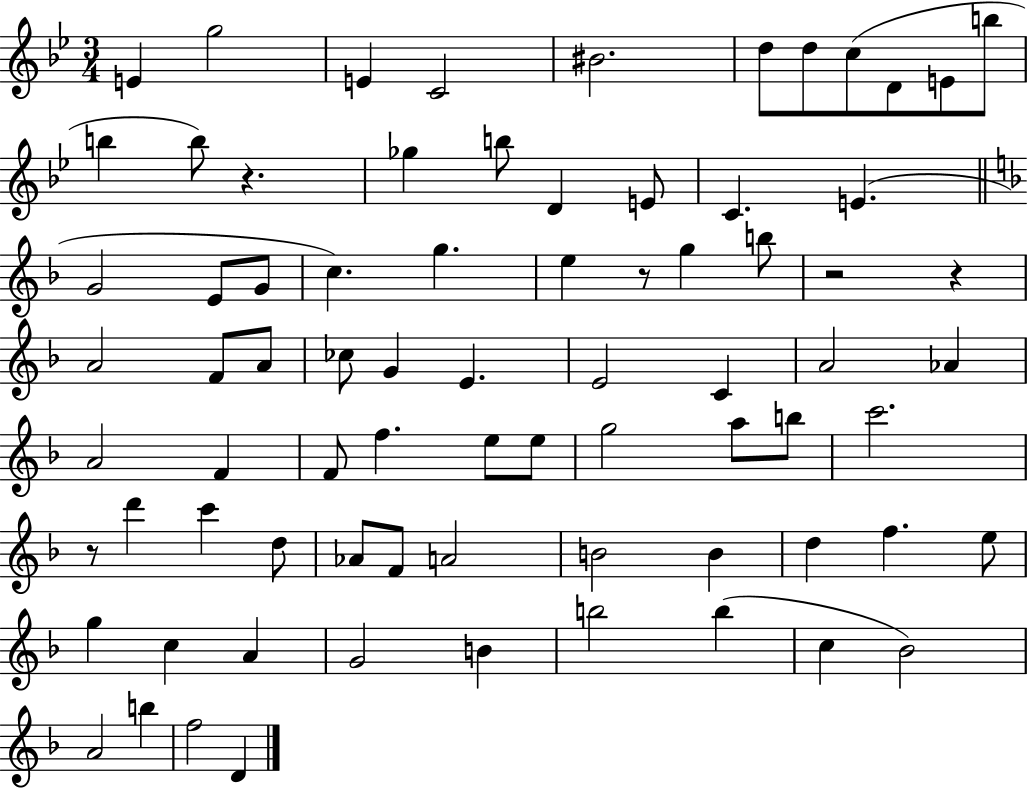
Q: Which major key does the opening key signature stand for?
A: Bb major